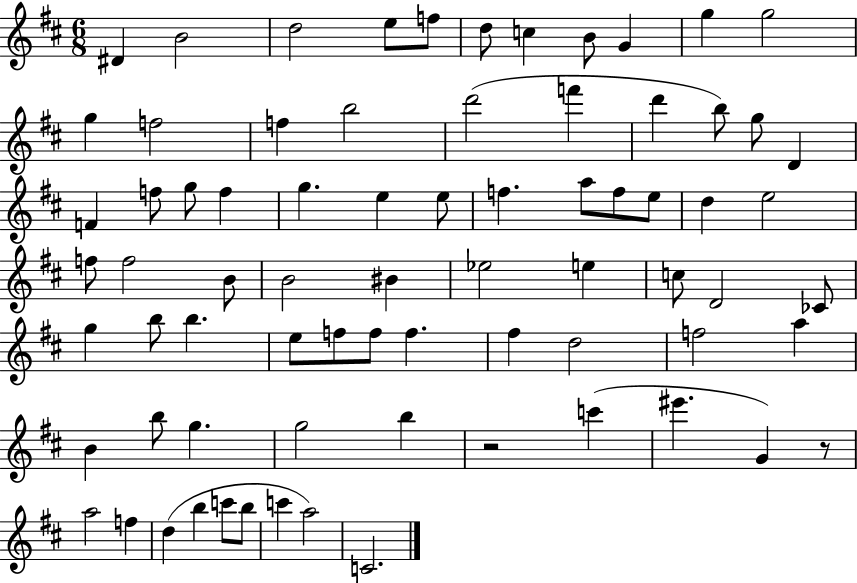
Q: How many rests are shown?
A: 2